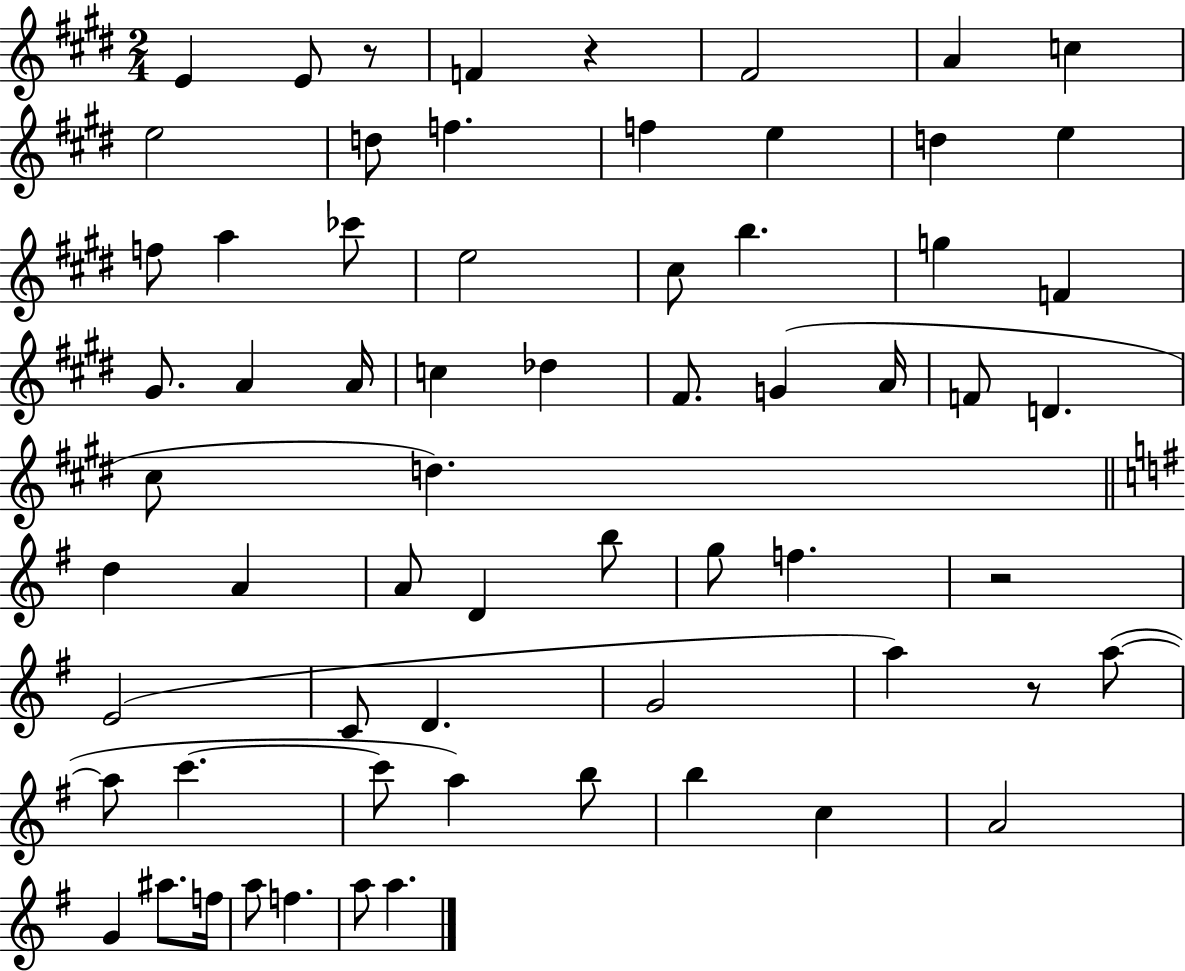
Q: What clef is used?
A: treble